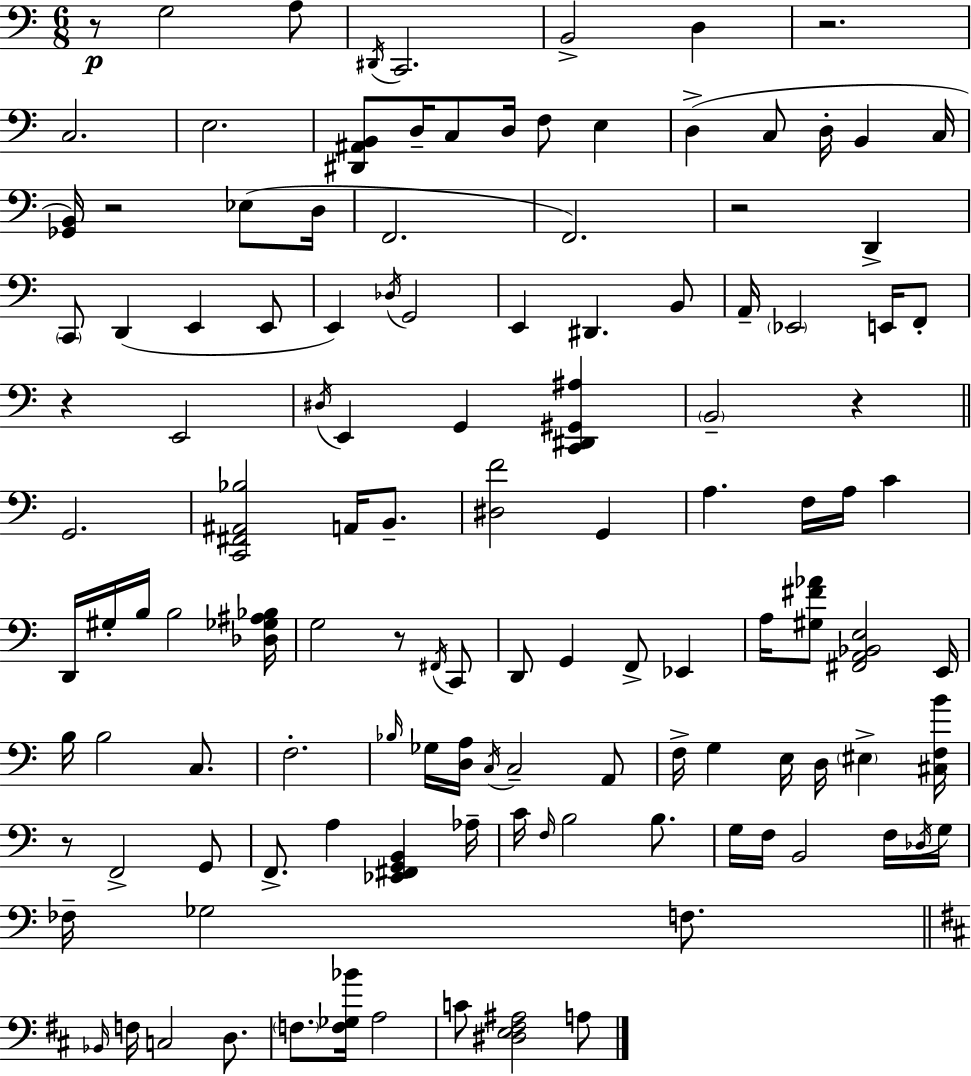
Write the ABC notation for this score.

X:1
T:
M:6/8
L:1/8
K:C clef=bass
!p!z G,4 A, | {/^D,,/2} C,,6 | !accent!B,,4 D,2 | z6 |
C,6 | E,6 | [^D,,^A,,B,,] !tenuto!=D,/2 C, =D,/2 F, E,2 | (!accent!D,2 C, .D,/2 B,,2 C,/2 |
[_G,,B,,]/2) z4 (_E, D,/2 | F,,6 | F,,6) | z4 !accent!D,,2 |
C,, (D,,2 E,,2 E,, | E,,2) {/_D,/2} G,,4 | E,,2 ^D,,3 B,, | !tenuto!A,,/2 _E,,4 =E,,/2 .F,, |
z2 E,,4 | {/^D,/2} E,,2 G,,2 [C,,^D,,^G,,^A,]2 | !tenuto!B,,4 z2 ||
K:Am clef=bass
G,,6 | [C,,^F,,^A,,_B,]4 =A,,/2 !tenuto!=B,,3/2 | [^D,F]4 G,,2 | A,3 F,/2 A,/2 C2 |
D,,/2 .^G,/2 B,/2 B,4 [_D,_G,^A,_B,]/2 | G,4 z {/^F,,/2} C,, | D,, G,,2 !accent!F,, _E,,2 | A,/2 [^G,^F_A] [^F,,=A,,_B,,E,]4 E,,/2 |
B,/2 B,4 C,3/2 | .F,6 | {_B,/2} _G,/2 [D,A,]/2 {/C,/2} !tenuto!C,4 A,, | !accent!F,/2 G,2 E,/2 D,/2 !accent!^E,2 [^C,F,B]/2 |
z !accent!F,,4 G,, | !accent!F,,3/2 A,2 [_E,,^F,,G,,B,,]2 !tenuto!_A,/2 | C/2 {F,/2} B,4 B,3/2 | G,/2 F,/2 B,,4 F,/2 {/_D,/2} G,/2 |
!tenuto!_F,/2 _G,4 =F,3/2 ||
K:Bm clef=bass
{_B,,/2} =F,/2 =C,4 D,3/2 | =F,3/2 [=F,_G,_B]/2 A,4 | =C [^D,E,F,^A,]4 =A, |]